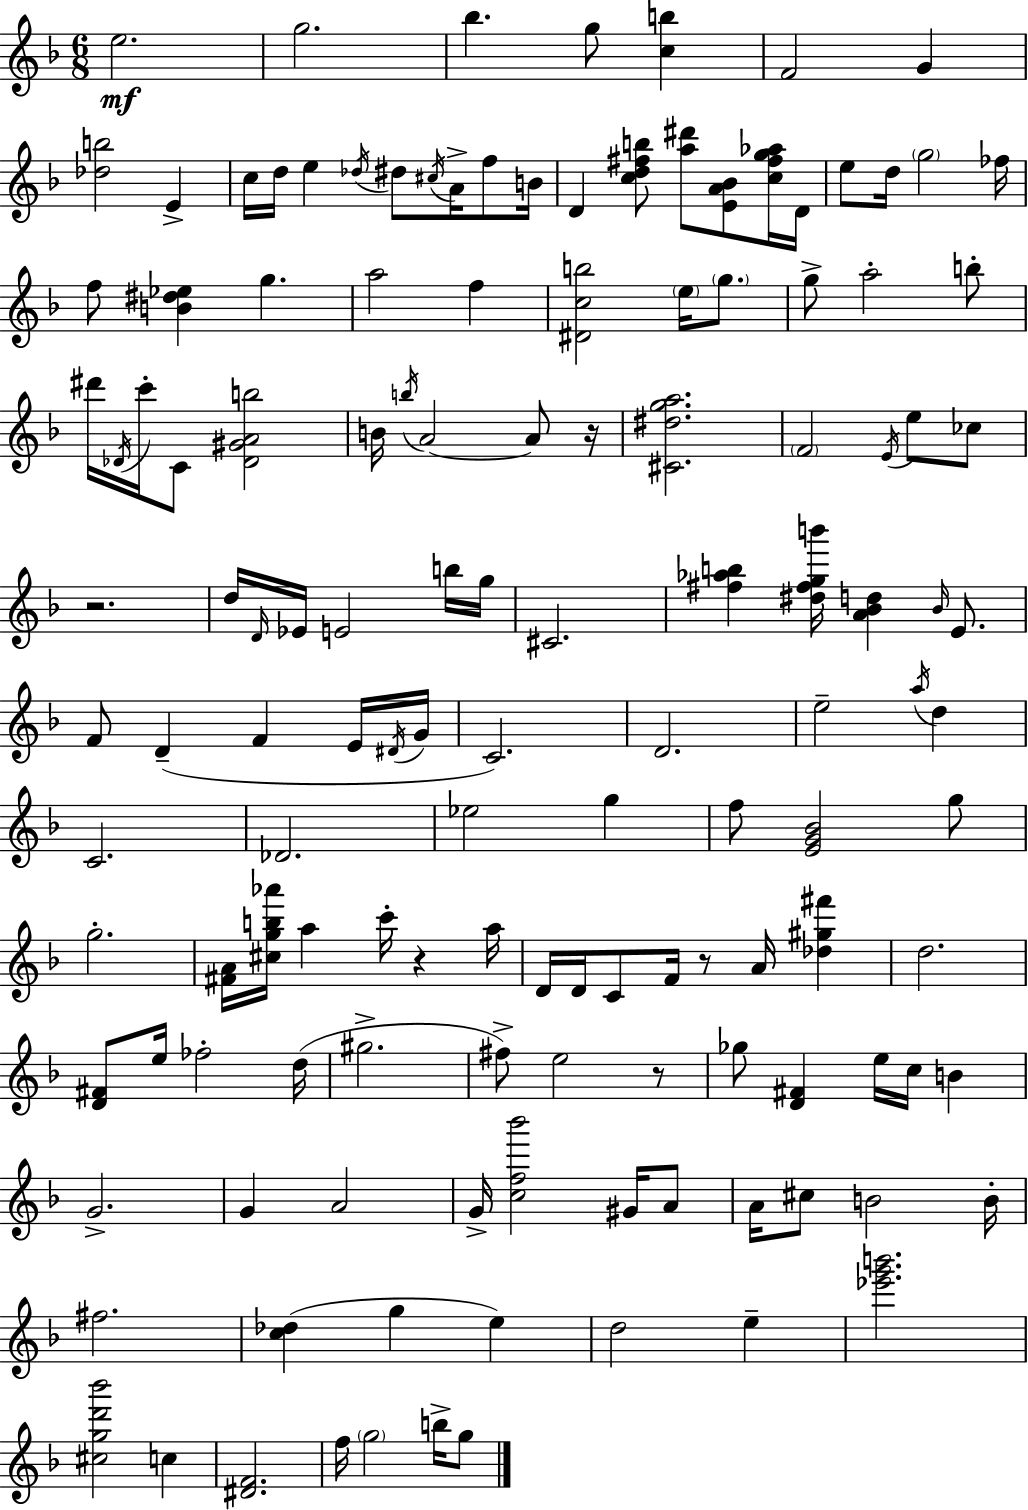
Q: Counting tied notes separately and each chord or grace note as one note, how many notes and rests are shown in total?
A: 138